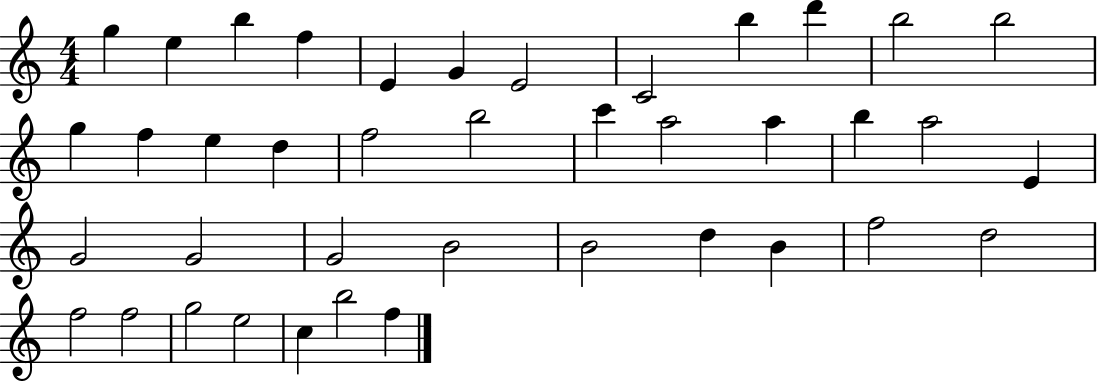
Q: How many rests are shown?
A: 0